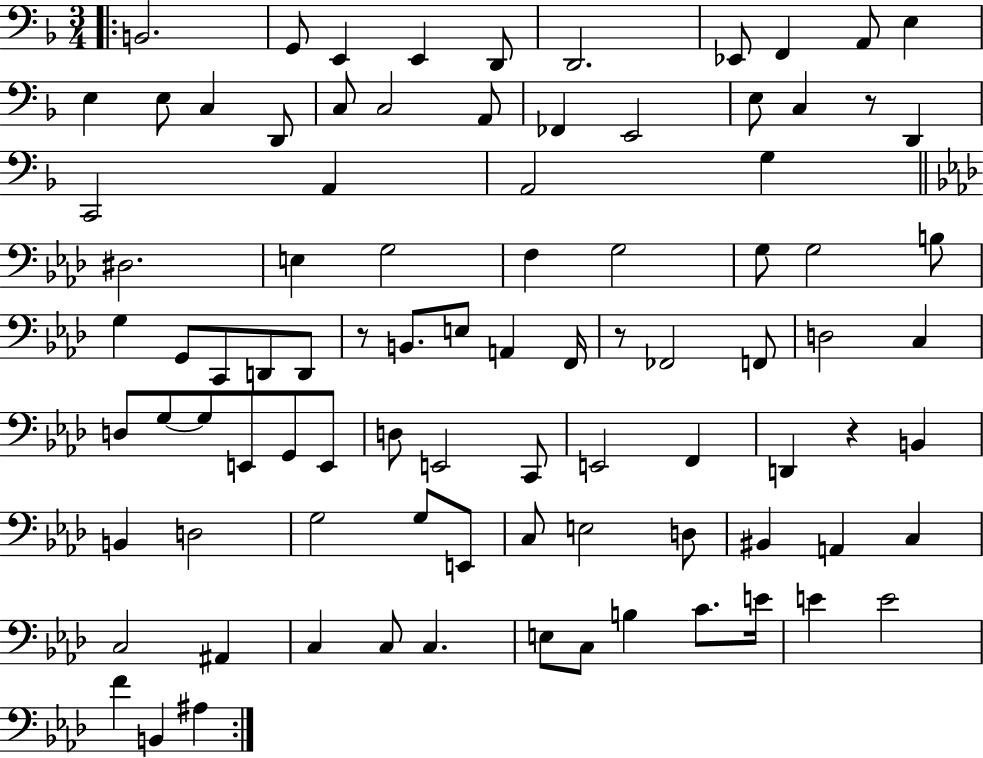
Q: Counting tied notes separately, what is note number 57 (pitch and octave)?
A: E2